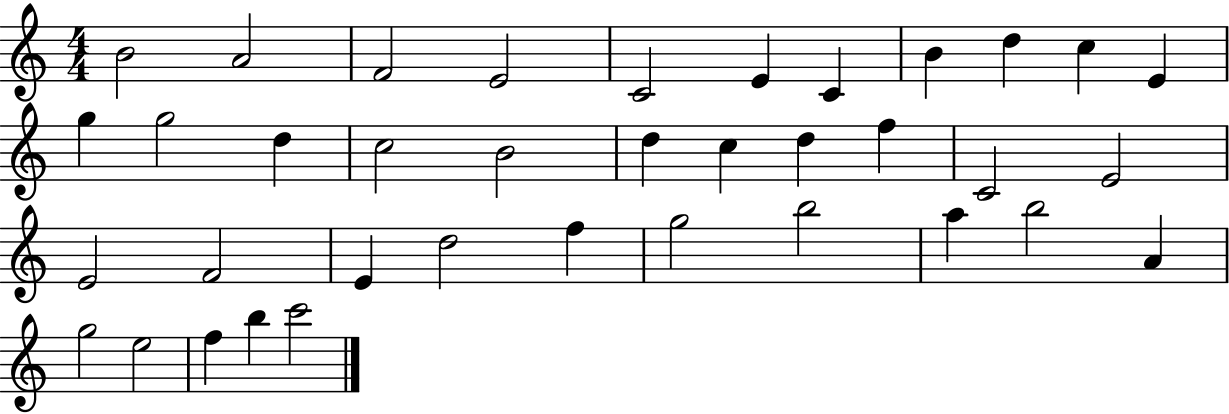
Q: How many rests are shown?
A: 0